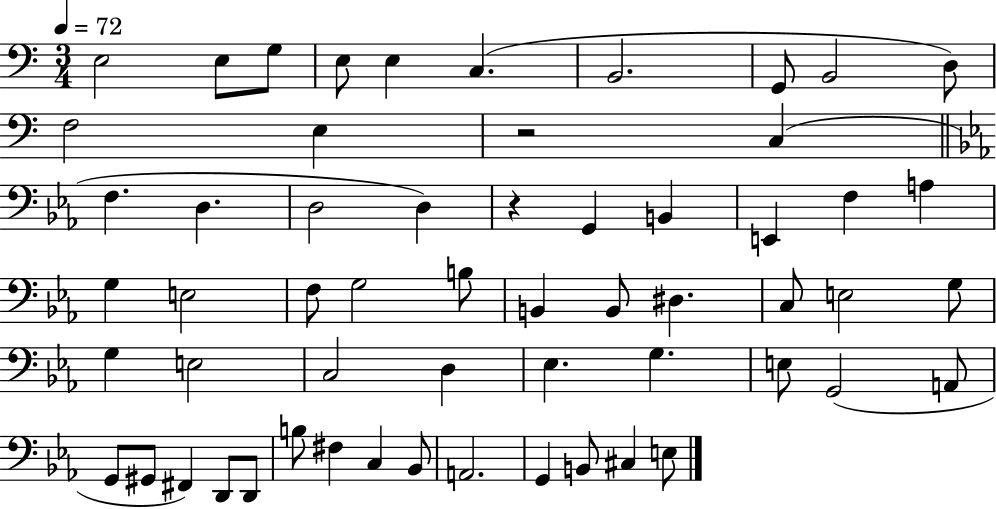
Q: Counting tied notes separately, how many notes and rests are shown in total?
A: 58